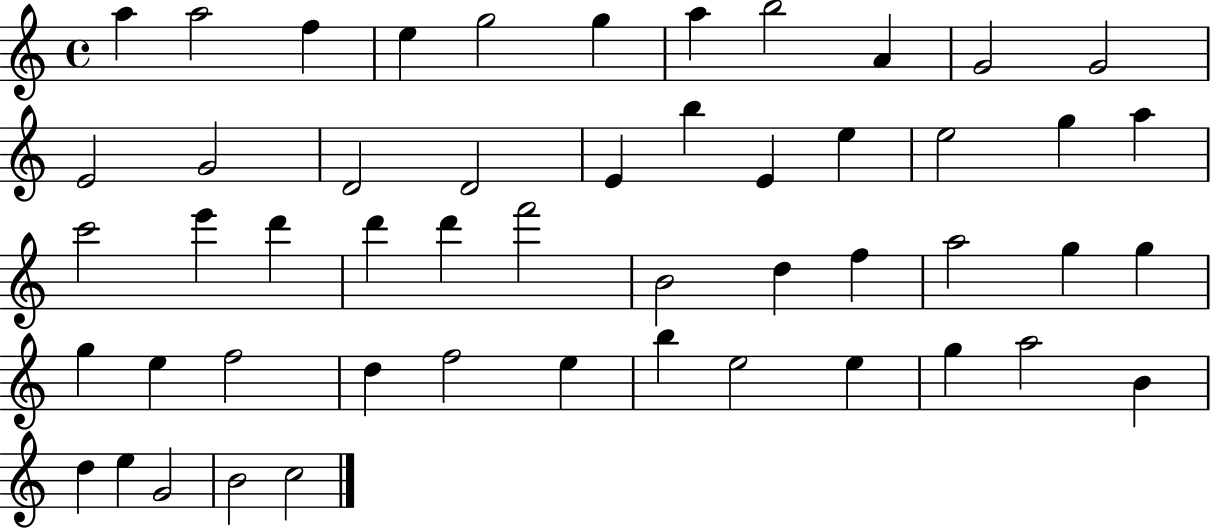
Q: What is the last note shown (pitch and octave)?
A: C5